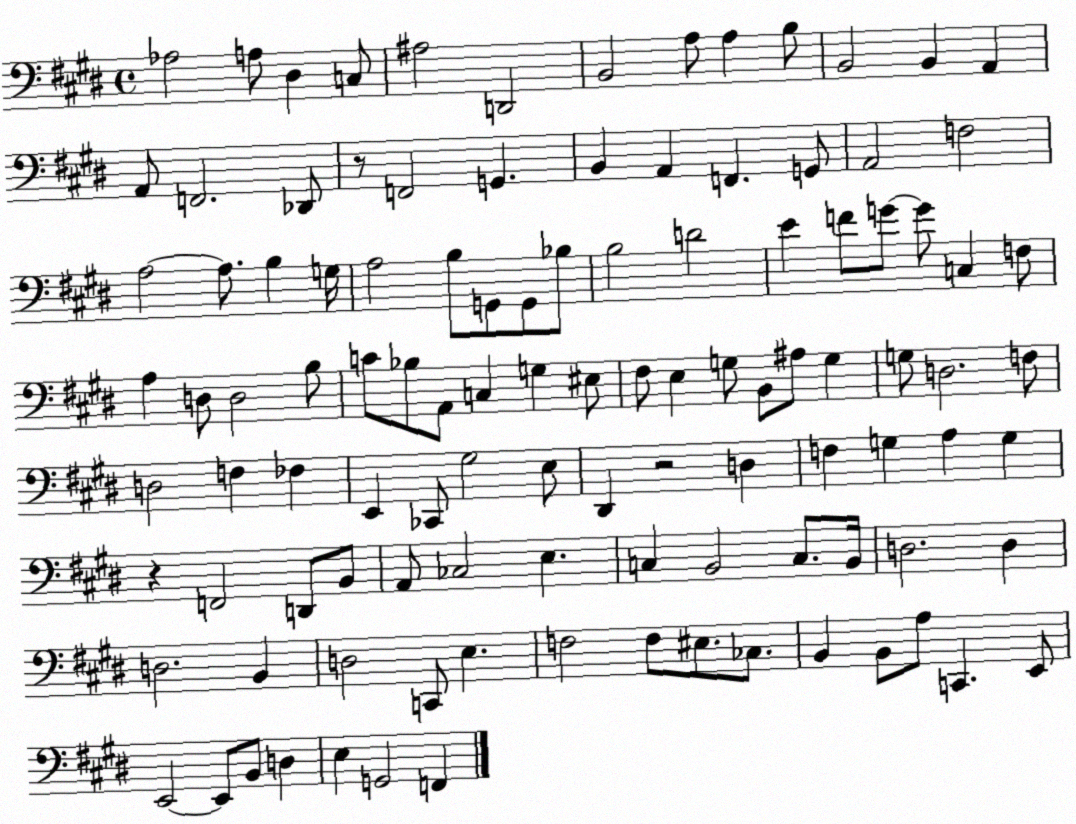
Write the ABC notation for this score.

X:1
T:
M:C
L:1/8
K:E clef=bass
_A,4 =A, D,2 =C, | ^A,4 =D,,4 | B,,4 A, A,2 B, | B,,4 B,,2 A,,2 |
A,, =F,,6 _D,, | z =F,,4 =G,,3 | B,,2 A,,2 =F,,3 =G,, | A,,4 =F,4 |
A,4- A,3/2 B,2 =G,/2 | A,4 B, =G,, =G,, _B, | B,4 =D4 | E2 =F =G- =G =C,2 =F, |
A,2 =D, =D,4 B, | =C _B, A,, =C,2 =G,2 ^E, | F, E,2 =G, B,, ^A, =G,2 | =G, =D,6 =F, |
=D,4 =F,2 _F,2 | E,,2 _C,, G,4 E, | D,,2 z4 =D,2 | =F,2 =G,2 A,2 =G,2 |
z2 =F,,4 =D,, B,, | A,, _C,4 E,3 | =C,2 B,,4 =C,3/2 B,,/2 | =D,6 =D,2 |
=D,6 B,,2 | =D,4 =C,, E,3 | =F,4 =F, ^E,3/2 _C,3/2 | B,,2 B,, A, =C,,3 E,, |
E,,4- E,, B,, =D,2 | E,2 =G,,4 =F,,2 |]